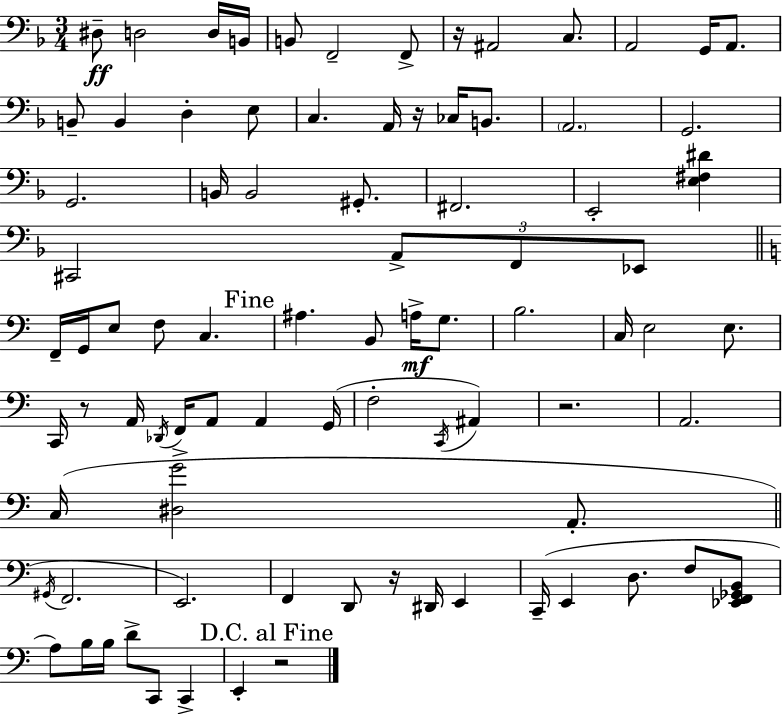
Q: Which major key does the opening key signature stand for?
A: F major